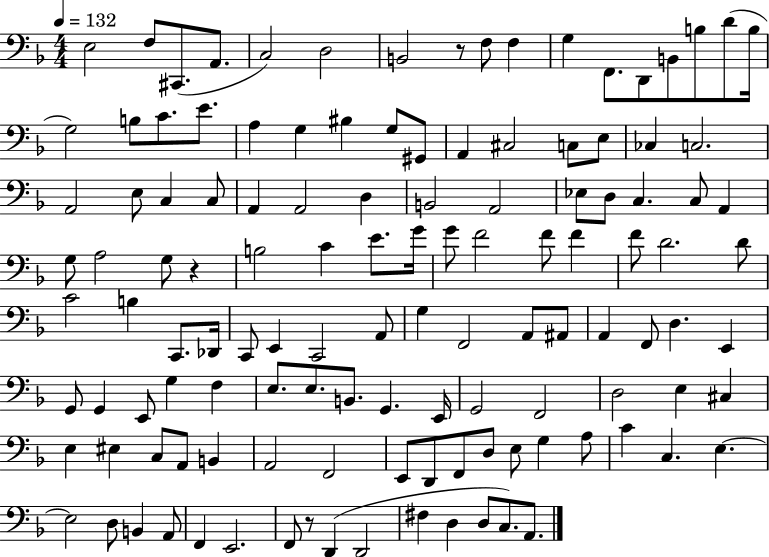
E3/h F3/e C#2/e. A2/e. C3/h D3/h B2/h R/e F3/e F3/q G3/q F2/e. D2/e B2/e B3/e D4/e B3/s G3/h B3/e C4/e. E4/e. A3/q G3/q B#3/q G3/e G#2/e A2/q C#3/h C3/e E3/e Cb3/q C3/h. A2/h E3/e C3/q C3/e A2/q A2/h D3/q B2/h A2/h Eb3/e D3/e C3/q. C3/e A2/q G3/e A3/h G3/e R/q B3/h C4/q E4/e. G4/s G4/e F4/h F4/e F4/q F4/e D4/h. D4/e C4/h B3/q C2/e. Db2/s C2/e E2/q C2/h A2/e G3/q F2/h A2/e A#2/e A2/q F2/e D3/q. E2/q G2/e G2/q E2/e G3/q F3/q E3/e. E3/e. B2/e. G2/q. E2/s G2/h F2/h D3/h E3/q C#3/q E3/q E#3/q C3/e A2/e B2/q A2/h F2/h E2/e D2/e F2/e D3/e E3/e G3/q A3/e C4/q C3/q. E3/q. E3/h D3/e B2/q A2/e F2/q E2/h. F2/e R/e D2/q D2/h F#3/q D3/q D3/e C3/e. A2/e.